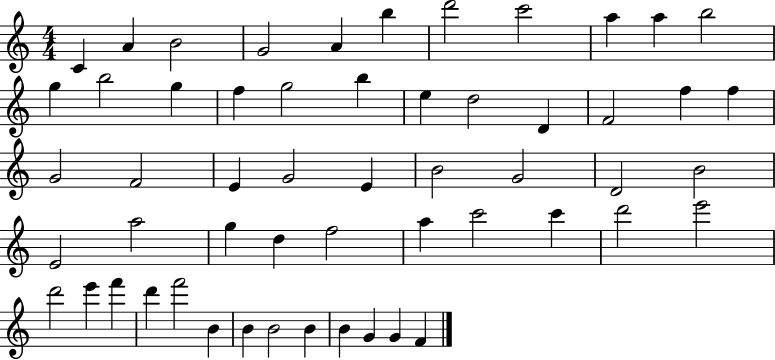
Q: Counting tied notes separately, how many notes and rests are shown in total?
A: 55